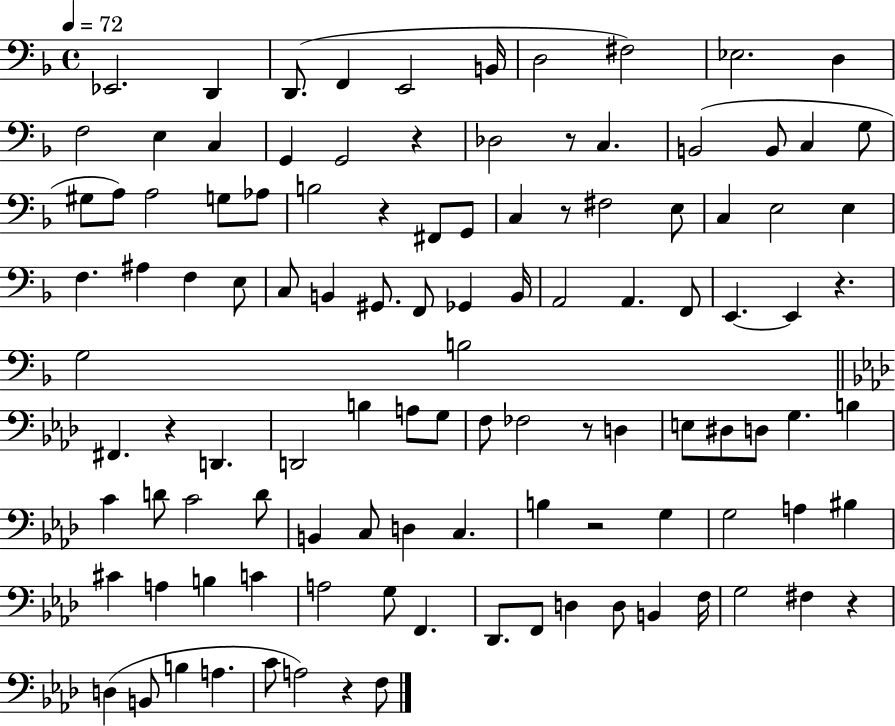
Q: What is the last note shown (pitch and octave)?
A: F3